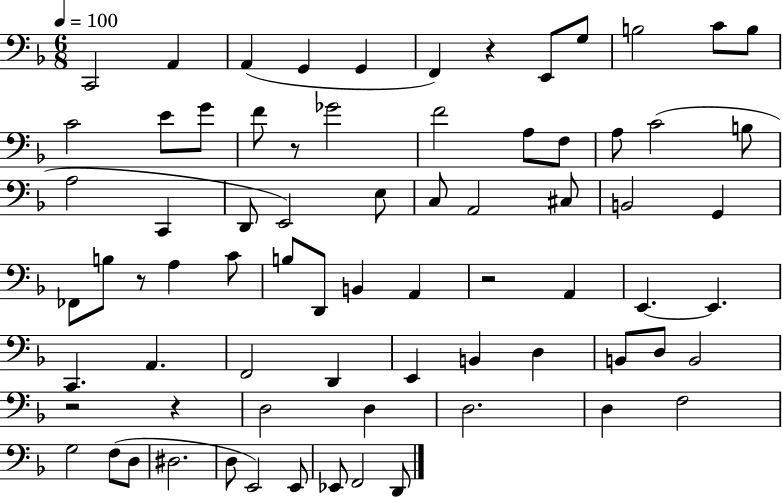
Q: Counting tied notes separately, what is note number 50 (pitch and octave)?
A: D3